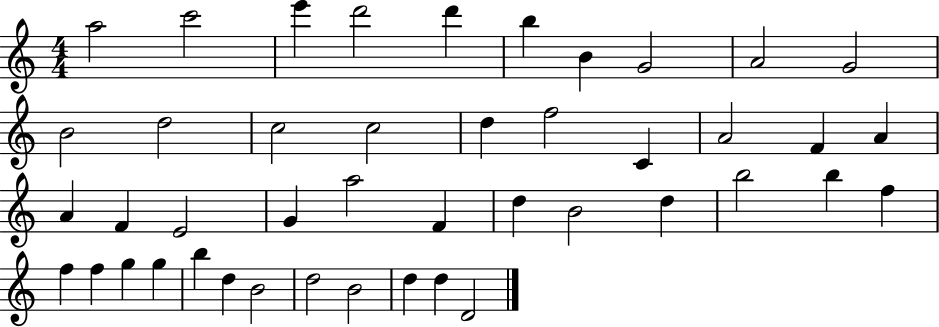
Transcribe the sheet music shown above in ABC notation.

X:1
T:
M:4/4
L:1/8
K:C
a4 c'4 | e'2 d'4 d'2 | b2 B2 G4 | A4 G4 |
B4 d4 | c4 c4 | d2 f4 C2 | A4 F2 A2 |
A2 F2 E4 | G2 a4 F2 | d2 B4 d2 | b4 b2 f2 |
f2 f2 g2 g2 | b2 d2 B4 | d4 B4 | d2 d2 D4 |]